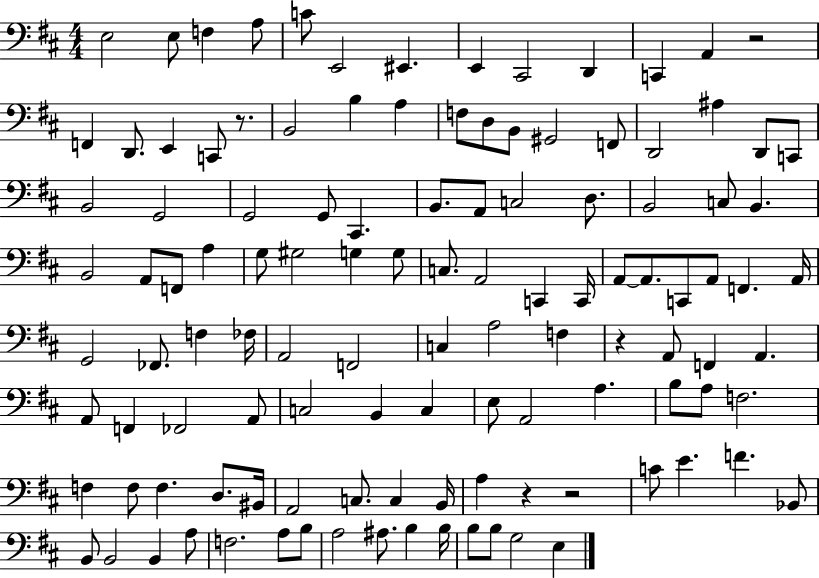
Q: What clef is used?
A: bass